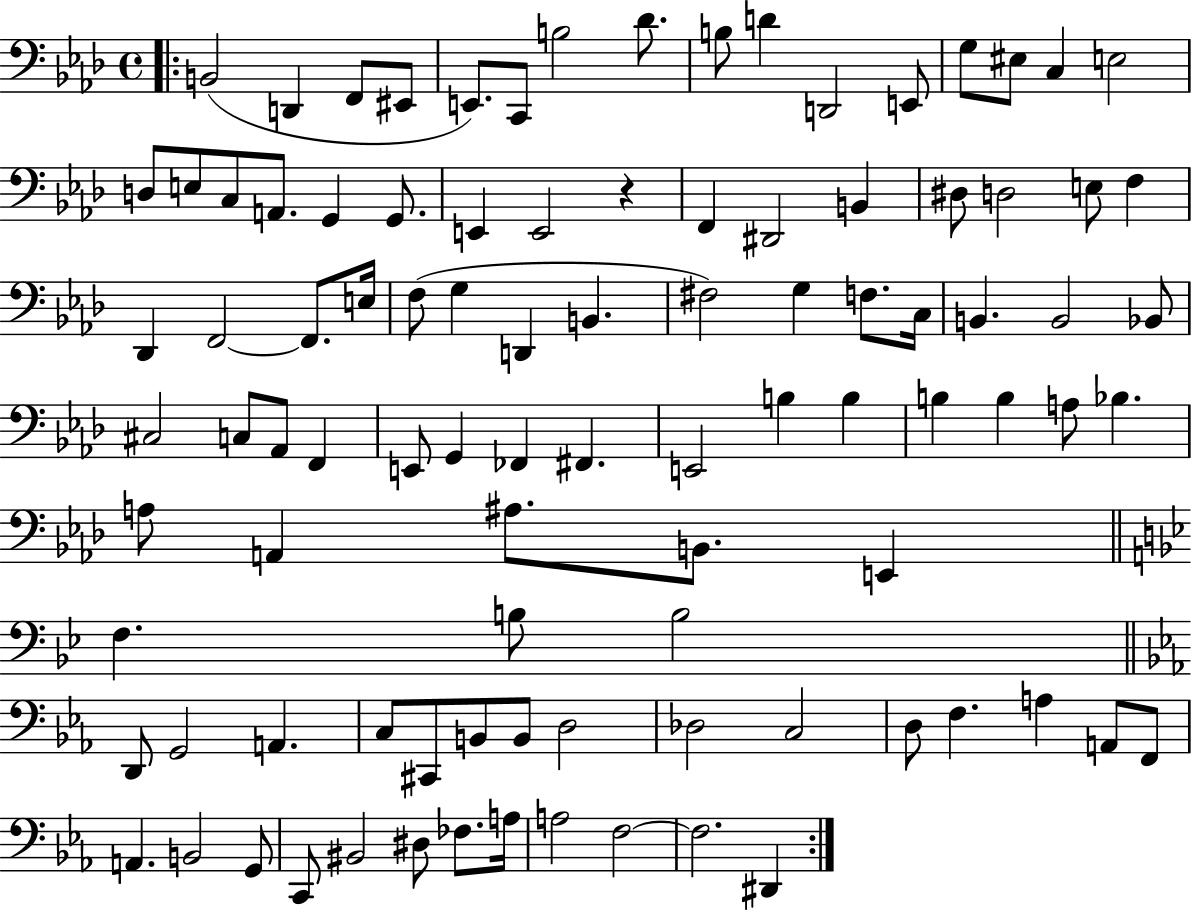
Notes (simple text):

B2/h D2/q F2/e E#2/e E2/e. C2/e B3/h Db4/e. B3/e D4/q D2/h E2/e G3/e E#3/e C3/q E3/h D3/e E3/e C3/e A2/e. G2/q G2/e. E2/q E2/h R/q F2/q D#2/h B2/q D#3/e D3/h E3/e F3/q Db2/q F2/h F2/e. E3/s F3/e G3/q D2/q B2/q. F#3/h G3/q F3/e. C3/s B2/q. B2/h Bb2/e C#3/h C3/e Ab2/e F2/q E2/e G2/q Fb2/q F#2/q. E2/h B3/q B3/q B3/q B3/q A3/e Bb3/q. A3/e A2/q A#3/e. B2/e. E2/q F3/q. B3/e B3/h D2/e G2/h A2/q. C3/e C#2/e B2/e B2/e D3/h Db3/h C3/h D3/e F3/q. A3/q A2/e F2/e A2/q. B2/h G2/e C2/e B#2/h D#3/e Fb3/e. A3/s A3/h F3/h F3/h. D#2/q